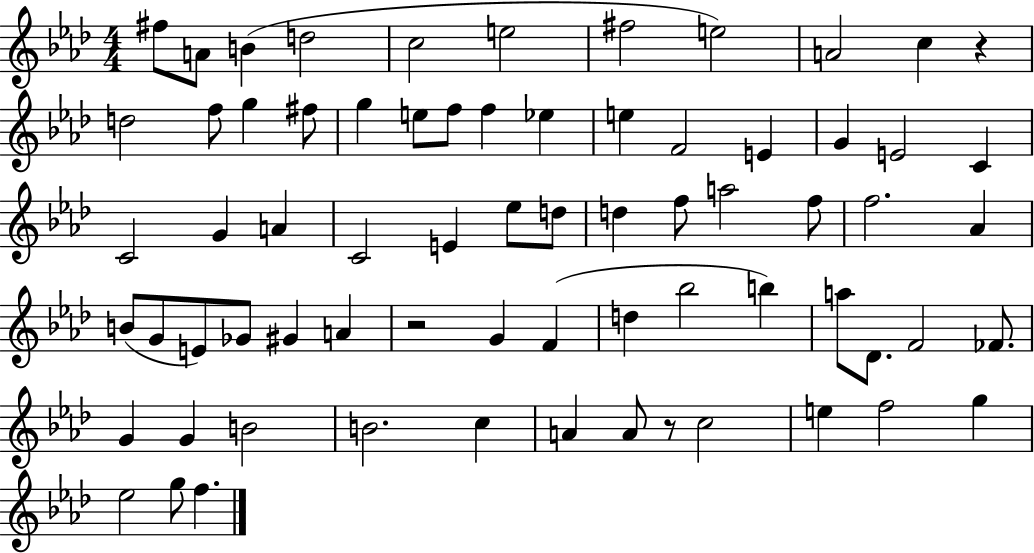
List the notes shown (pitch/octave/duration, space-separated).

F#5/e A4/e B4/q D5/h C5/h E5/h F#5/h E5/h A4/h C5/q R/q D5/h F5/e G5/q F#5/e G5/q E5/e F5/e F5/q Eb5/q E5/q F4/h E4/q G4/q E4/h C4/q C4/h G4/q A4/q C4/h E4/q Eb5/e D5/e D5/q F5/e A5/h F5/e F5/h. Ab4/q B4/e G4/e E4/e Gb4/e G#4/q A4/q R/h G4/q F4/q D5/q Bb5/h B5/q A5/e Db4/e. F4/h Fb4/e. G4/q G4/q B4/h B4/h. C5/q A4/q A4/e R/e C5/h E5/q F5/h G5/q Eb5/h G5/e F5/q.